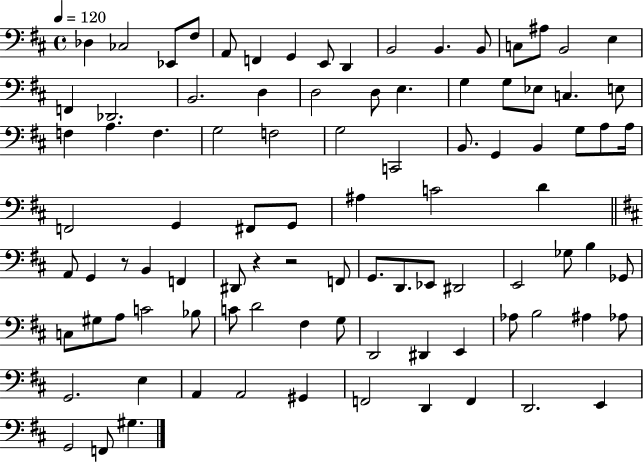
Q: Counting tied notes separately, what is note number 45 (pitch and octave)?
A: G2